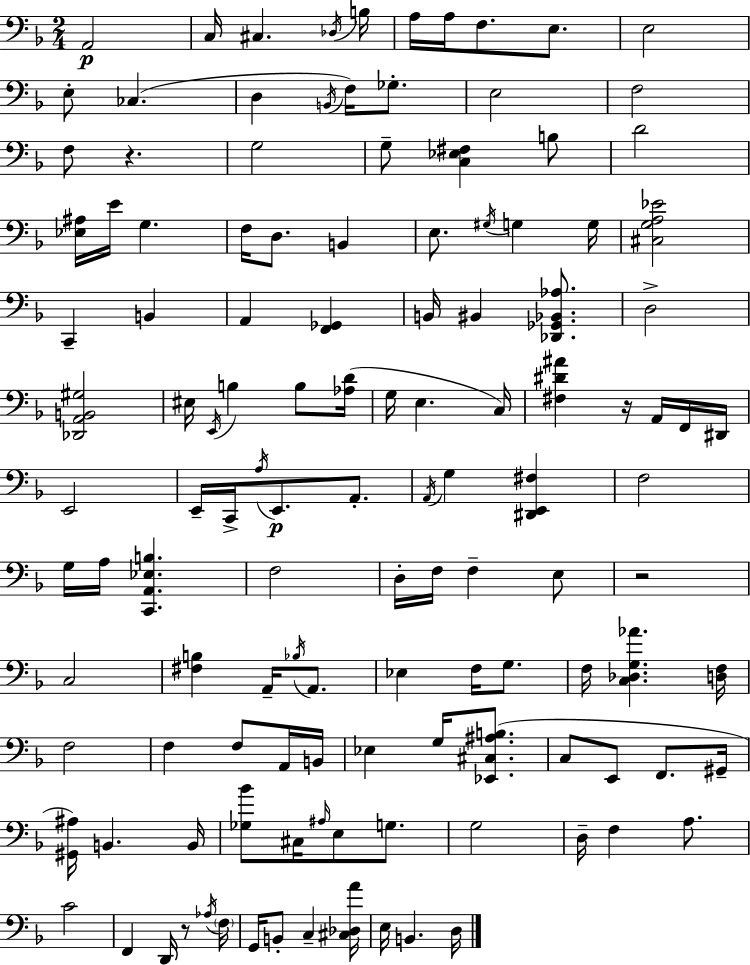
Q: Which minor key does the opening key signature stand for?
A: D minor